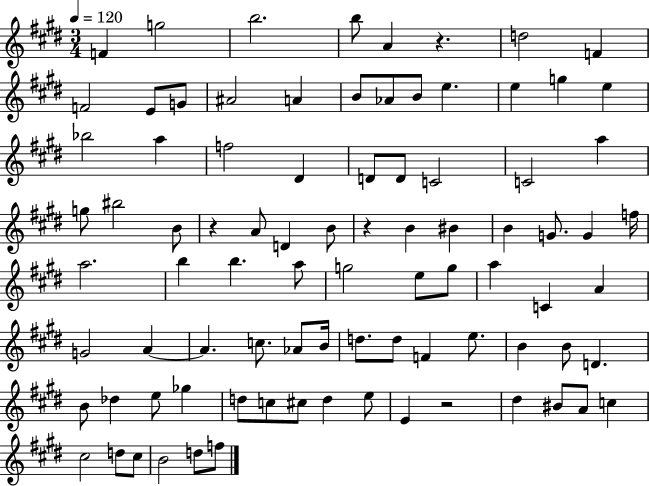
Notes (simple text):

F4/q G5/h B5/h. B5/e A4/q R/q. D5/h F4/q F4/h E4/e G4/e A#4/h A4/q B4/e Ab4/e B4/e E5/q. E5/q G5/q E5/q Bb5/h A5/q F5/h D#4/q D4/e D4/e C4/h C4/h A5/q G5/e B#5/h B4/e R/q A4/e D4/q B4/e R/q B4/q B#4/q B4/q G4/e. G4/q F5/s A5/h. B5/q B5/q. A5/e G5/h E5/e G5/e A5/q C4/q A4/q G4/h A4/q A4/q. C5/e. Ab4/e B4/s D5/e. D5/e F4/q E5/e. B4/q B4/e D4/q. B4/e Db5/q E5/e Gb5/q D5/e C5/e C#5/e D5/q E5/e E4/q R/h D#5/q B#4/e A4/e C5/q C#5/h D5/e C#5/e B4/h D5/e F5/e